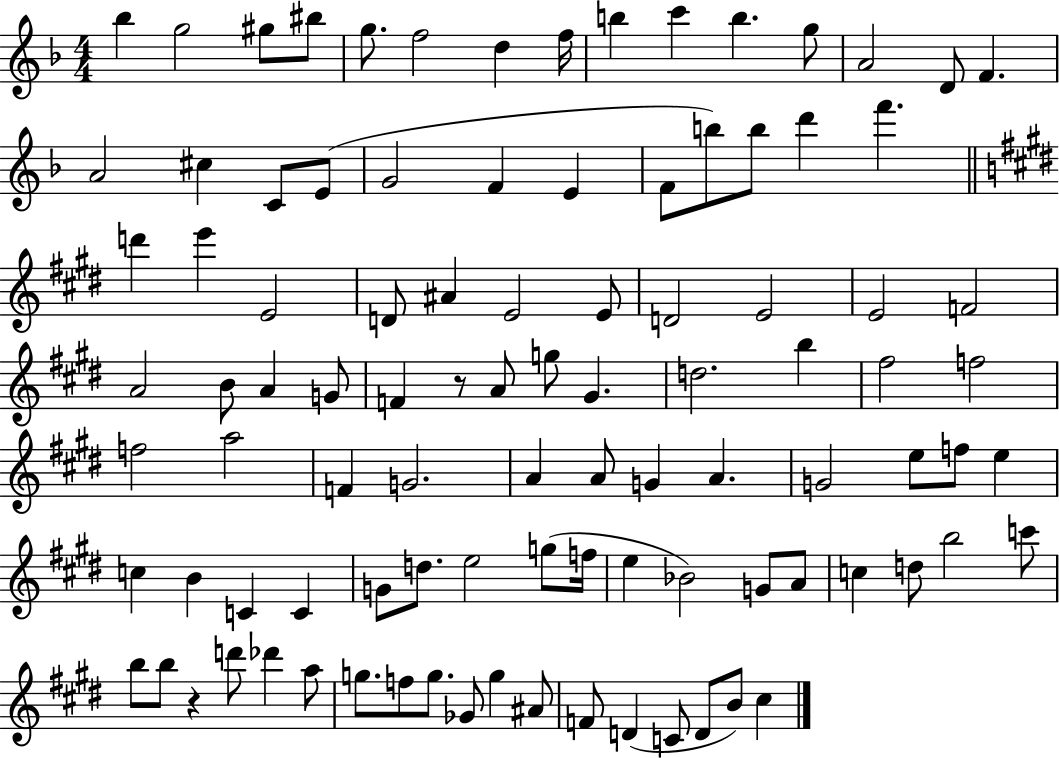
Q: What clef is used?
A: treble